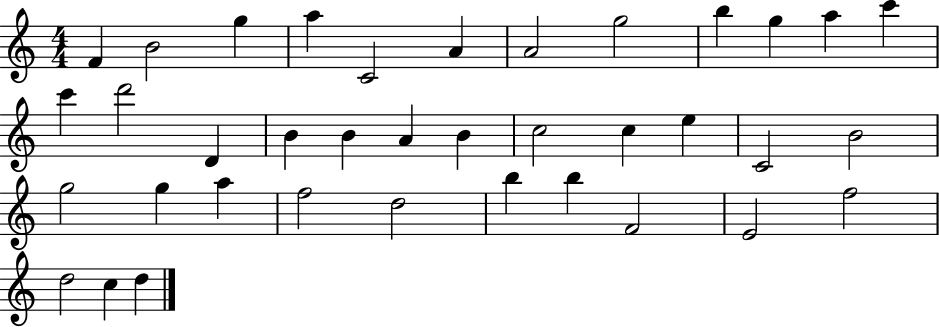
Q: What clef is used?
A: treble